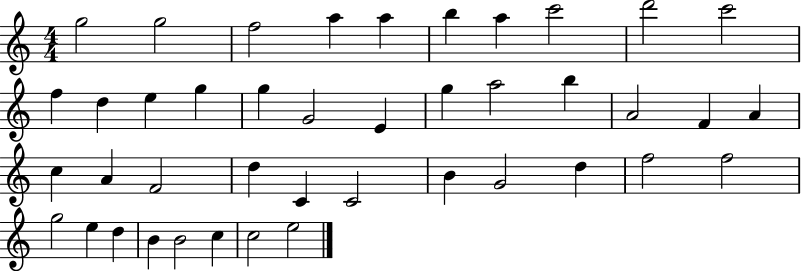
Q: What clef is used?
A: treble